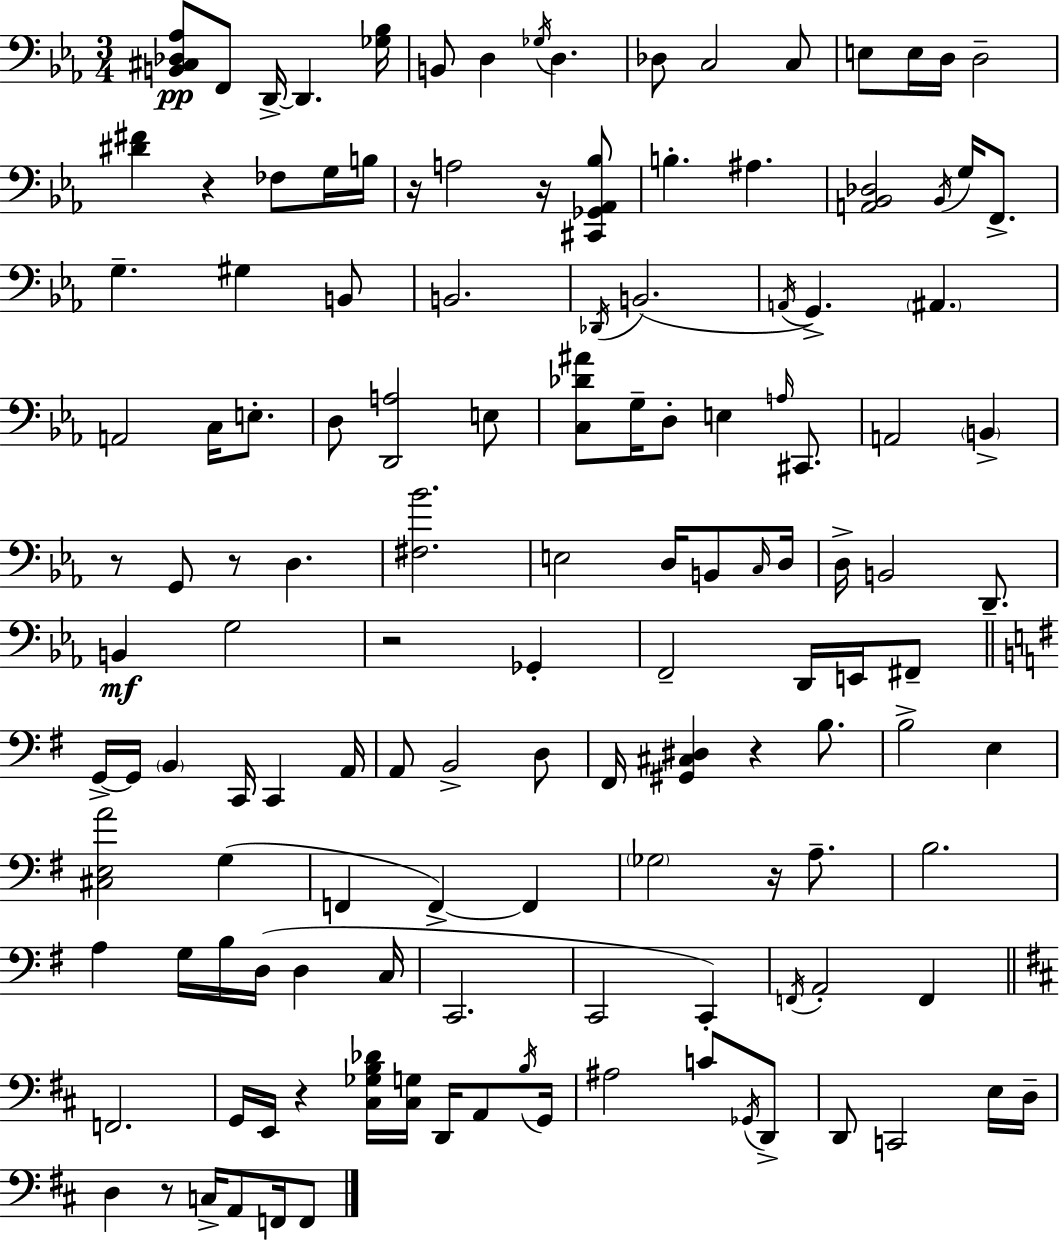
{
  \clef bass
  \numericTimeSignature
  \time 3/4
  \key c \minor
  <b, cis des aes>8\pp f,8 d,16->~ d,4. <ges bes>16 | b,8 d4 \acciaccatura { ges16 } d4. | des8 c2 c8 | e8 e16 d16 d2-- | \break <dis' fis'>4 r4 fes8 g16 b16 | r16 a2 r16 <cis, ges, aes, bes>8 | b4.-. ais4. | <a, bes, des>2 \acciaccatura { bes,16 } g16 f,8.-> | \break g4.-- gis4 b,8 | b,2. | \acciaccatura { des,16 } b,2.( | \acciaccatura { a,16 } g,4.->) \parenthesize ais,4. | \break a,2 c16 e8.-. | d8 <d, a>2 e8 | <c des' ais'>8 g16-- d8-. e4 \grace { a16 } cis,8. | a,2 \parenthesize b,4-> | \break r8 g,8 r8 d4. | <fis bes'>2. | e2 d16 b,8 \grace { c16 } d16 | d16-> b,2 d,8.-- | \break b,4\mf g2 | r2 ges,4-. | f,2-- d,16 e,16 fis,8-- | \bar "||" \break \key g \major g,16->~ g,16 \parenthesize b,4 c,16 c,4 a,16 | a,8 b,2-> d8 | fis,16 <gis, cis dis>4 r4 b8. | b2-> e4 | \break <cis e a'>2 g4( | f,4 f,4->~) f,4 | \parenthesize ges2 r16 a8.-- | b2. | \break a4 g16 b16 d16( d4 c16 | c,2. | c,2 c,4-.) | \acciaccatura { f,16 } a,2-. f,4 | \break \bar "||" \break \key d \major f,2. | g,16 e,16 r4 <cis ges b des'>16 <cis g>16 d,16 a,8 \acciaccatura { b16 } g,16 | ais2 c'8 \acciaccatura { ges,16 } d,8-> | d,8 c,2 e16 d16-- | \break d4 r8 c16-> a,8 f,16 f,8 | \bar "|."
}